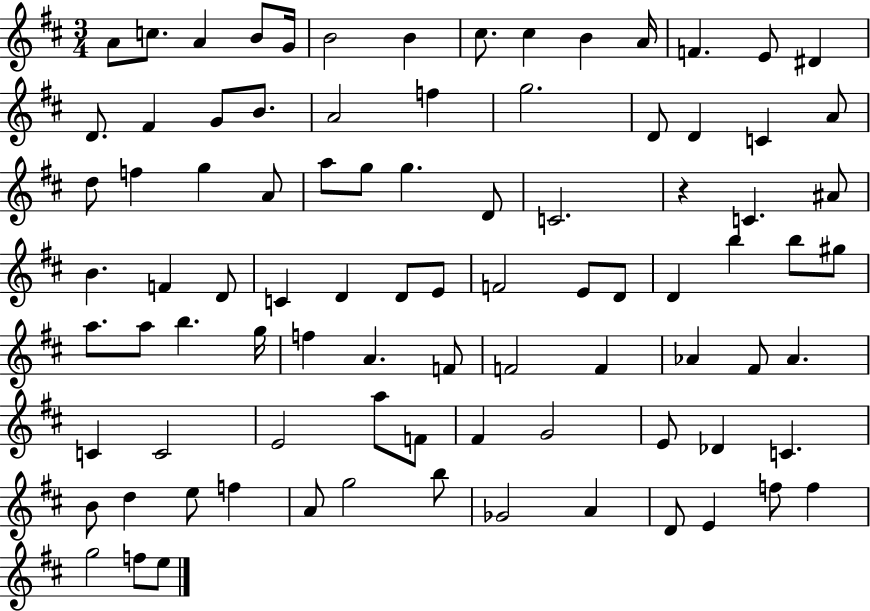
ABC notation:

X:1
T:
M:3/4
L:1/8
K:D
A =c3/2 A2 B G/2 | B4 B2 | c3/2 c2 B2 A/2 | =F3 E ^D2 |
D3/2 F2 G B3/2 | A4 =f2 | g6 | D D2 =C2 A |
d =f2 g2 A | a g g3 D | =C6 | z2 =C3 ^A |
B3 =F2 D | =C2 D2 D E | =F4 E D | D2 b2 b ^g |
a3/2 a b3 g/2 | =f2 A3 =F | =F4 =F2 | _A2 F _A3 |
=C2 =C4 | E4 a =F | F2 G4 | E _D2 =C3 |
B d2 e =f2 | A g4 b | _G4 A2 | D E2 =f =f2 |
g4 =f e |]